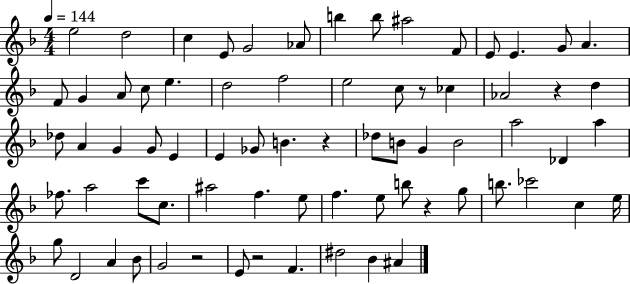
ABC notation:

X:1
T:
M:4/4
L:1/8
Q:1/4=144
K:F
e4 d4 | c2 E G4 _A | =b2 =b ^a4 F | E E3 G A3 |
F G2 A c e3 | d4 f4 | e4 c z _c2 | _A4 z2 d2 |
_d A2 G2 G E2 | E2 _G =B3 z2 | _d =B G2 =B4 | a4 _D2 a2 |
_f3/2 a4 c' c3/2 | ^a4 f3 e | f3 e =b z2 g | =b3/2 _c'4 =c2 e/2 |
g D4 A2 B | G4 z4 | E z4 F3 | ^d4 B2 ^A2 |]